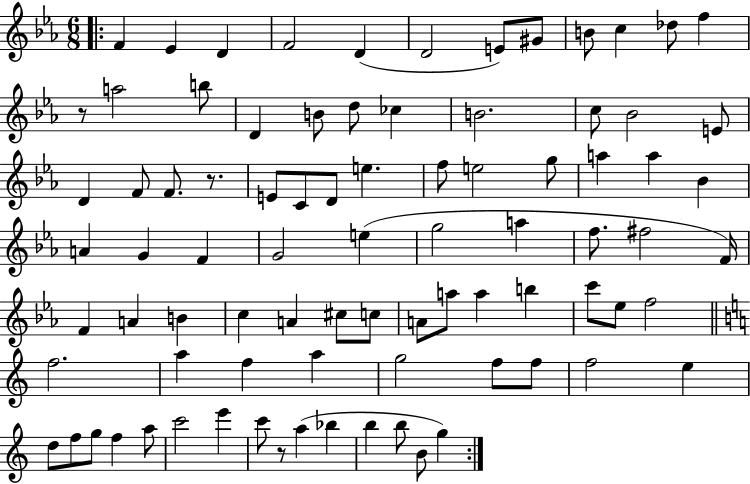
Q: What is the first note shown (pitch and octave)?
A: F4